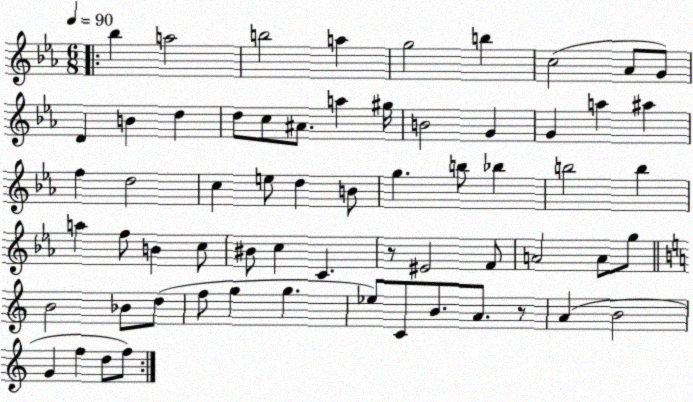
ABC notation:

X:1
T:
M:6/8
L:1/8
Q:1/4=90
K:Eb
|: b2 =a4 | =b4 =a2 | g4 =b2 | (c4 A G) |
D2 =B2 d2 | d c ^A3/2 =a2 ^g/2 | =B4 G2 | G2 =a2 ^a2 |
f2 d4 | c2 =e d2 =B | g3 =b _b2 | =b4 =b2 |
=a2 f =B2 c | ^B c2 C3 | z ^E4 F | =A4 =A g ||
K:C
B4 _B (d | f g2 g3 | _e) C B3/2 A3/2 z | (A2 B4 |
G2 f2 d f) :|